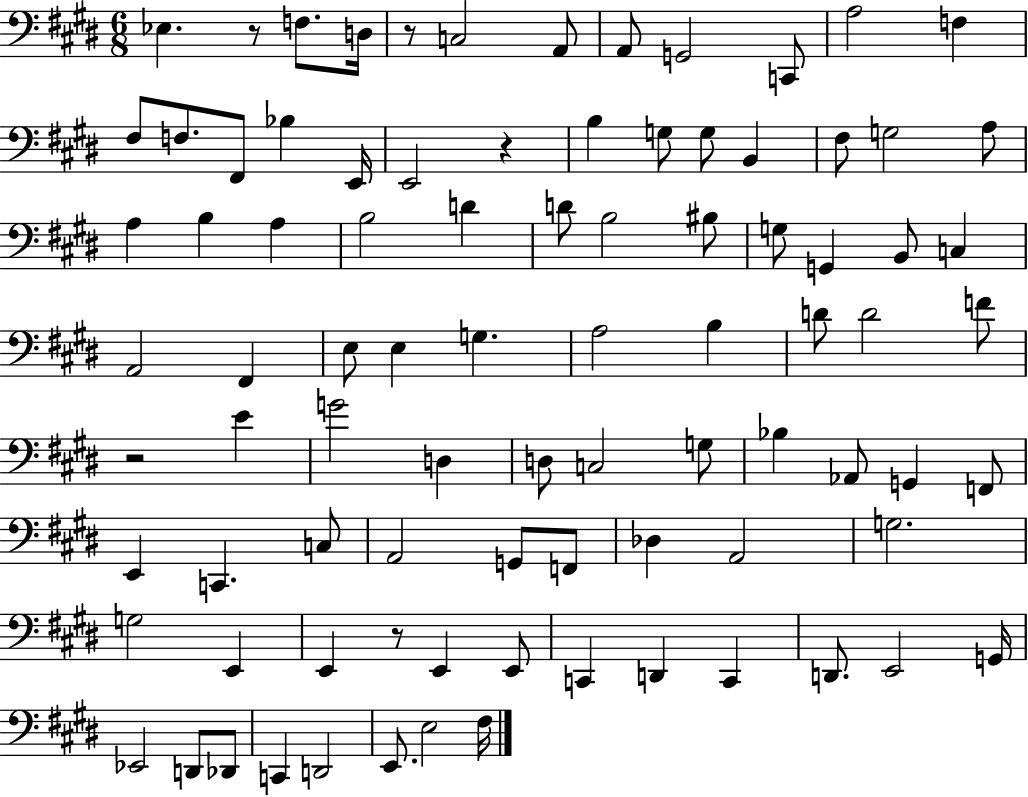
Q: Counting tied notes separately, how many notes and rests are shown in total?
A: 88